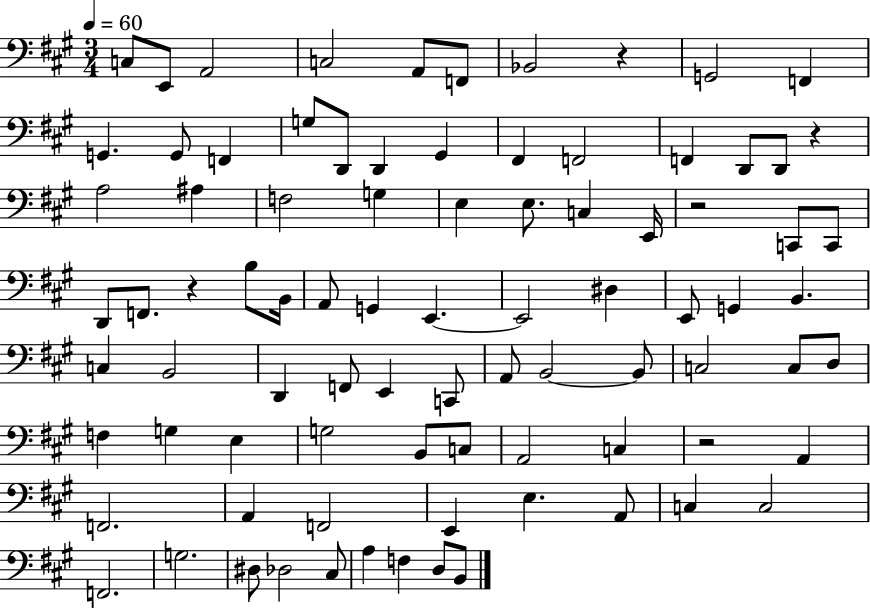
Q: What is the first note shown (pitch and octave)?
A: C3